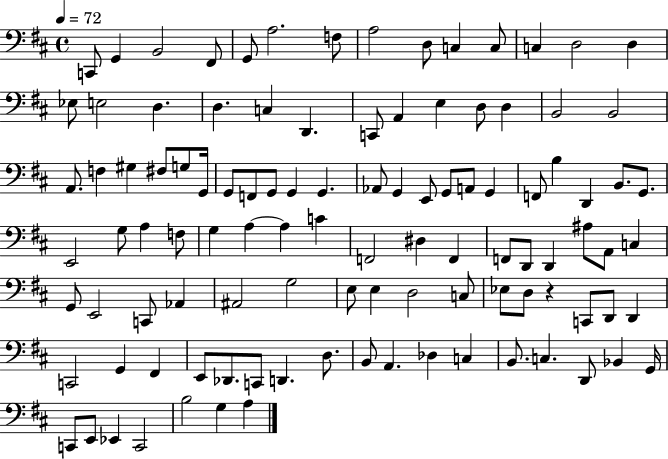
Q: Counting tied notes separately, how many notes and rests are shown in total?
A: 106